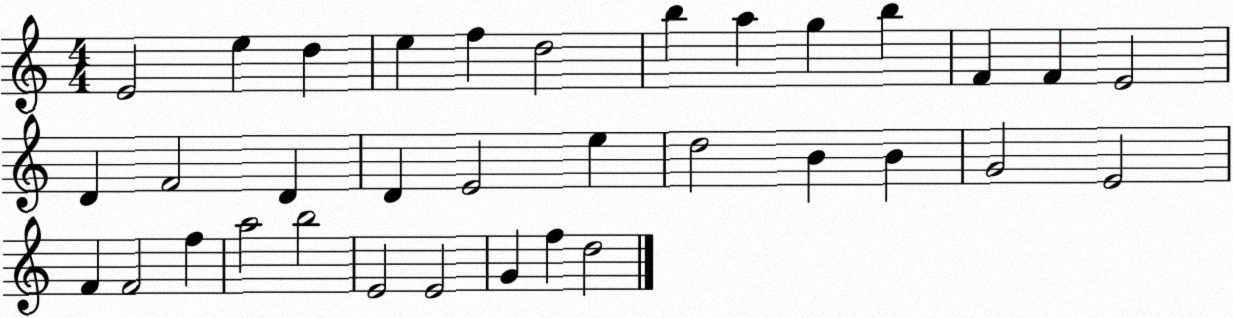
X:1
T:
M:4/4
L:1/8
K:C
E4 e2 d2 | e2 f2 d4 | b2 a2 g2 b2 | F2 F2 E4 |
D2 F4 D2 | D2 E4 e2 | d4 B2 B2 | G4 E4 |
F2 F4 f2 | a4 b4 | E4 E4 | G2 f2 d4 |]